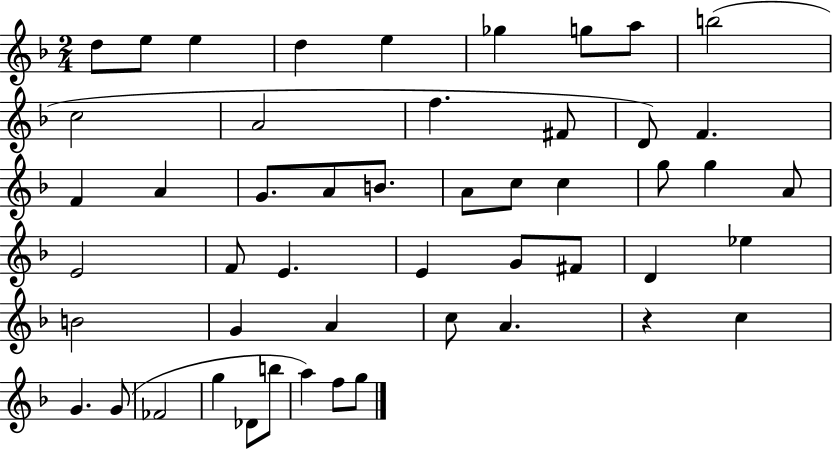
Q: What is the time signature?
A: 2/4